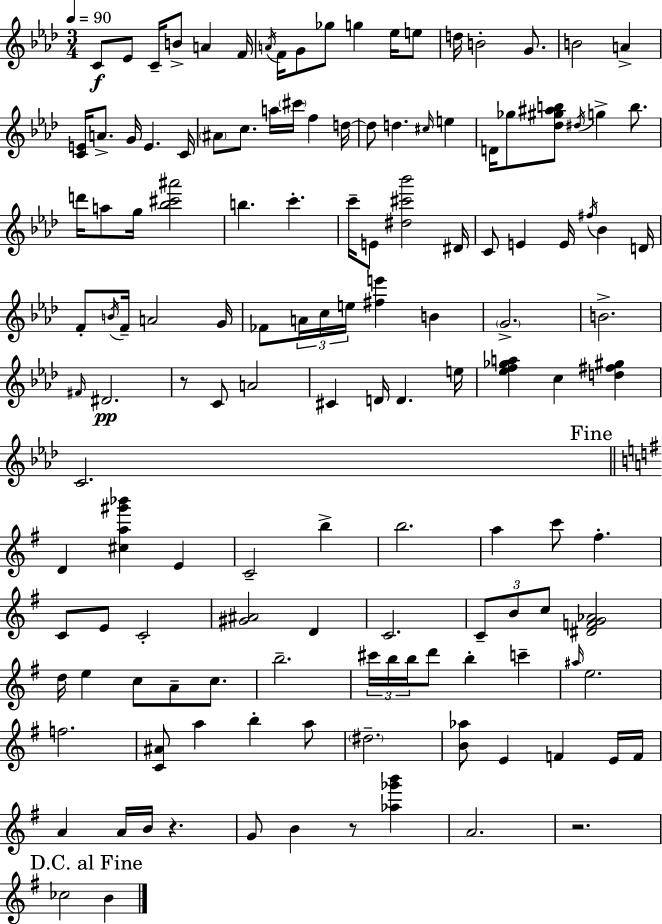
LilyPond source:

{
  \clef treble
  \numericTimeSignature
  \time 3/4
  \key aes \major
  \tempo 4 = 90
  c'8\f ees'8 c'16-- b'8-> a'4 f'16 | \acciaccatura { a'16 } f'16 g'8 ges''8 g''4 ees''16 e''8 | d''16 b'2-. g'8. | b'2 a'4-> | \break <c' e'>16 a'8.-> g'16 e'4. c'16 | \parenthesize ais'8 c''8. a''16 \parenthesize cis'''16 f''4 d''16~ | d''8 d''4. \grace { cis''16 } e''4 | d'16 ges''8 <des'' gis'' ais'' b''>8 \acciaccatura { dis''16 } g''4-> b''8. | \break d'''16 a''8 g''16 <bes'' cis''' ais'''>2 | b''4. c'''4.-. | c'''16-- e'8 <dis'' cis''' bes'''>2 dis'16 | c'8 e'4 e'16 \acciaccatura { fis''16 } bes'4 d'16 | \break f'8-. \acciaccatura { b'16 } f'16-- a'2 g'16 | fes'8 \tuplet 3/2 { a'16 c''16 e''16 } <fis'' e'''>4 b'4 | \parenthesize g'2.-> | b'2.-> | \break \grace { fis'16 }\pp dis'2. | r8 c'8 a'2 | cis'4 d'16 d'4. e''16 | <ees'' f'' ges'' a''>4 c''4 <d'' fis'' gis''>4 | \break c'2. | \once \override Score.RehearsalMark.break-visibility = #begin-of-line-invisible \once \override Score.RehearsalMark.self-alignment-X = #RIGHT \mark "Fine" \bar "||" \break \key e \minor d'4 <cis'' a'' gis''' bes'''>4 e'4 | c'2-- b''4-> | b''2. | a''4 c'''8 fis''4.-. | \break c'8 e'8 c'2-. | <gis' ais'>2 d'4 | c'2. | \tuplet 3/2 { c'8-- b'8 c''8 } <dis' f' g' aes'>2 | \break d''16 e''4 c''8 a'8-- c''8. | b''2.-- | \tuplet 3/2 { cis'''16 b''16 b''16 } d'''8 b''4-. c'''4-- | \grace { ais''16 } e''2. | \break f''2. | <c' ais'>8 a''4 b''4-. a''8 | \parenthesize dis''2.-- | <b' aes''>8 e'4 f'4 e'16 f'16 | \break a'4 a'16 b'16 r4. | g'8 b'4 r8 <aes'' ges''' b'''>4 | a'2. | r2. | \break ces''2 b'4 | \once \override Score.RehearsalMark.break-visibility = #begin-of-line-invisible \once \override Score.RehearsalMark.self-alignment-X = #RIGHT \mark "D.C. al Fine" \bar "|."
}